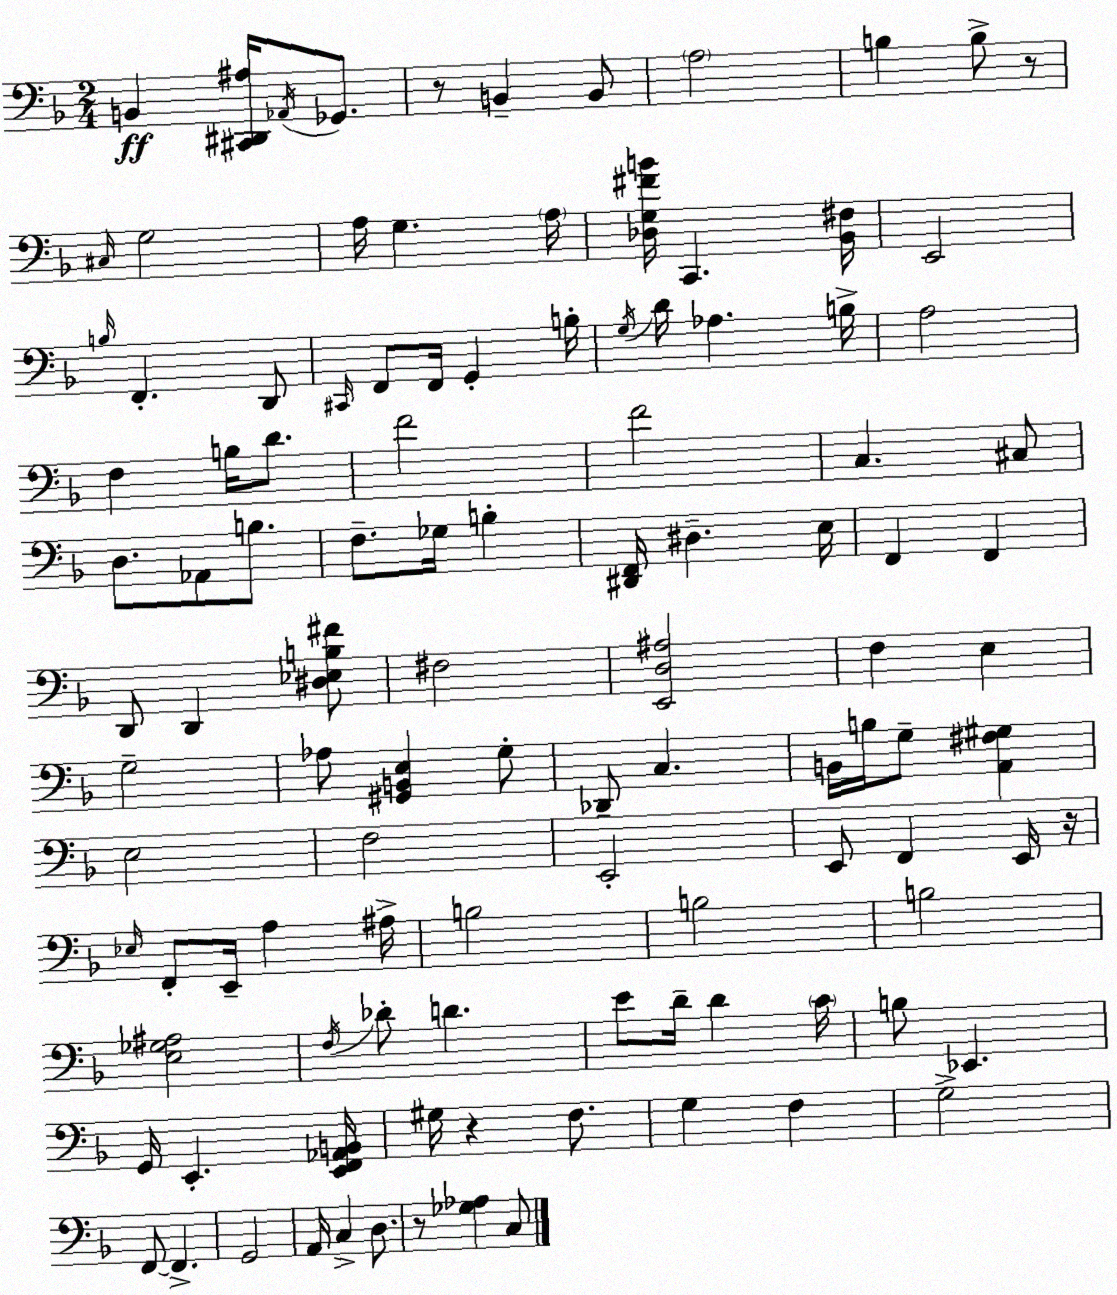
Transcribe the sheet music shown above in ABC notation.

X:1
T:
M:2/4
L:1/8
K:F clef=bass
!ff!=B,,2 [^C,,^D,,^A,]/2 {/_A,,/2} _G,,3/2 | z !tenuto!=B,,2 =B,, | A,4 | =B,2 !accent!=B, z |
{^C,/2} G,4 | A,/2 G,3 A,/2 | [_D,G,^F=B]/2 C,,3 [_B,,^F,]/2 | E,,4 |
{=B,/2} .F,,3 D,, | {^C,,/2} F,, F,,/2 .G,,2 .=B,/2 | {/G,/2} D/2 _A,3 !accent!=B,/2 | A,4 |
F,2 =B,/2 D3/2 | F4 | F4 | C,3 ^C, |
D,3/2 _A,, =B,3/2 | !tenuto!F,3/2 _G,/2 .=B,2 | [^D,,F,,]/2 !tenuto!^D,3 E,/2 | F,,2 F,,2 |
D,, D,,2 [^D,_E,=B,^F] | ^F,4 | [E,,D,^A,]4 | F,2 E,2 |
!tenuto!G,4 | _A, [^G,,=B,,E,]2 .=G, | !tenuto!_D,, C,3 | =B,,/2 =B,/2 !tenuto!G, [A,,^F,^G,]2 |
E,4 | F,4 | .E,,4 | E,, F,,2 E,,/2 z/2 |
{_E,/2} .F,, !tenuto!=E,,/2 A,2 !accent!^A,/2 | =B,4 | =B,4 | =B,4 |
[E,_G,^A,]4 | {/F,/2} ._D =D3 | E !tenuto!D/2 D2 C/2 | =B, _E,,3 |
G,,/2 .E,,3 [E,,F,,_A,,=B,,]/2 | ^G,/2 z2 F,3/2 | G,2 F,2 | !accent!G,4 |
F,,- !accent!F,,3 | G,,4 | A,,/2 !accent!C,2 D,3/2 | z [_G,_A,]2 C, |]